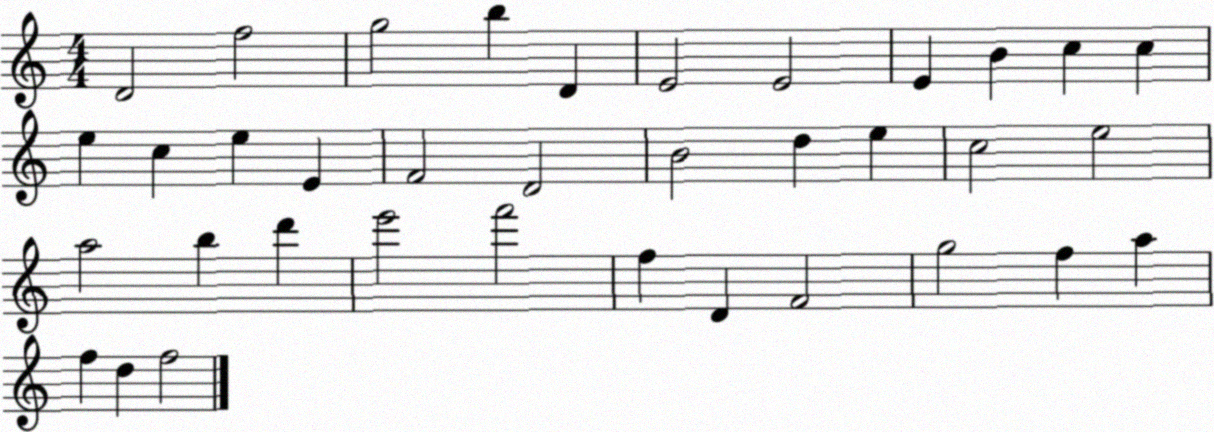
X:1
T:
M:4/4
L:1/8
K:C
D4 f4 | g4 b2 D2 | E4 E4 | E2 B2 c2 c2 |
e2 c2 e2 E2 | F4 D4 | B4 d2 e2 | c4 e4 |
a4 b2 d'2 | e'4 f'4 | f2 D2 F4 | g4 f2 a2 |
f2 d2 f4 |]